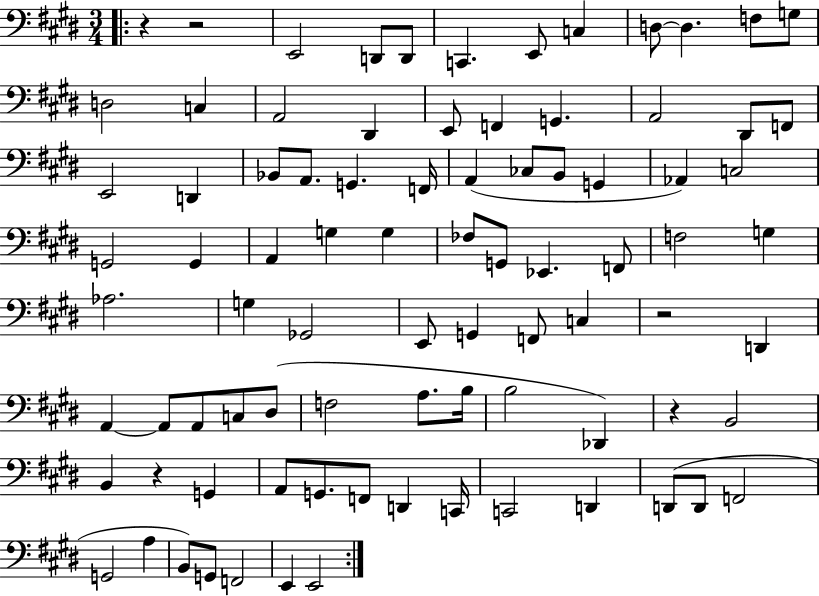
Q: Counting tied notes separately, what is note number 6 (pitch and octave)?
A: C3